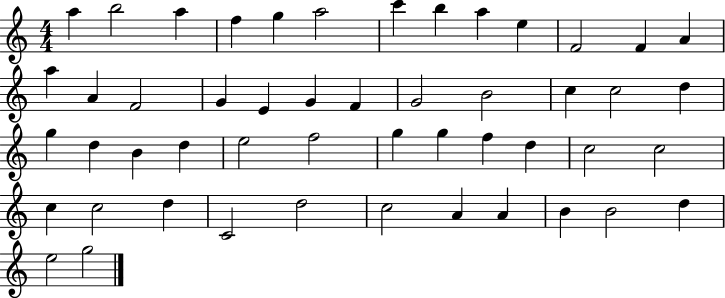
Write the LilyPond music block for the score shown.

{
  \clef treble
  \numericTimeSignature
  \time 4/4
  \key c \major
  a''4 b''2 a''4 | f''4 g''4 a''2 | c'''4 b''4 a''4 e''4 | f'2 f'4 a'4 | \break a''4 a'4 f'2 | g'4 e'4 g'4 f'4 | g'2 b'2 | c''4 c''2 d''4 | \break g''4 d''4 b'4 d''4 | e''2 f''2 | g''4 g''4 f''4 d''4 | c''2 c''2 | \break c''4 c''2 d''4 | c'2 d''2 | c''2 a'4 a'4 | b'4 b'2 d''4 | \break e''2 g''2 | \bar "|."
}